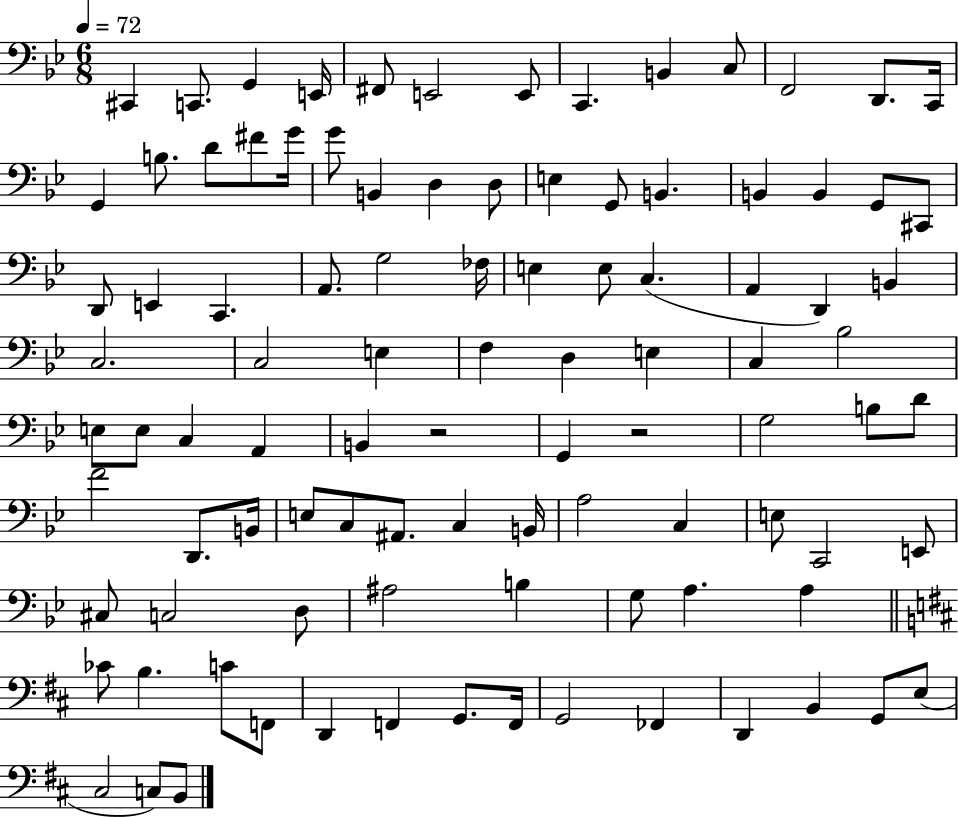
C#2/q C2/e. G2/q E2/s F#2/e E2/h E2/e C2/q. B2/q C3/e F2/h D2/e. C2/s G2/q B3/e. D4/e F#4/e G4/s G4/e B2/q D3/q D3/e E3/q G2/e B2/q. B2/q B2/q G2/e C#2/e D2/e E2/q C2/q. A2/e. G3/h Fb3/s E3/q E3/e C3/q. A2/q D2/q B2/q C3/h. C3/h E3/q F3/q D3/q E3/q C3/q Bb3/h E3/e E3/e C3/q A2/q B2/q R/h G2/q R/h G3/h B3/e D4/e F4/h D2/e. B2/s E3/e C3/e A#2/e. C3/q B2/s A3/h C3/q E3/e C2/h E2/e C#3/e C3/h D3/e A#3/h B3/q G3/e A3/q. A3/q Cb4/e B3/q. C4/e F2/e D2/q F2/q G2/e. F2/s G2/h Fb2/q D2/q B2/q G2/e E3/e C#3/h C3/e B2/e